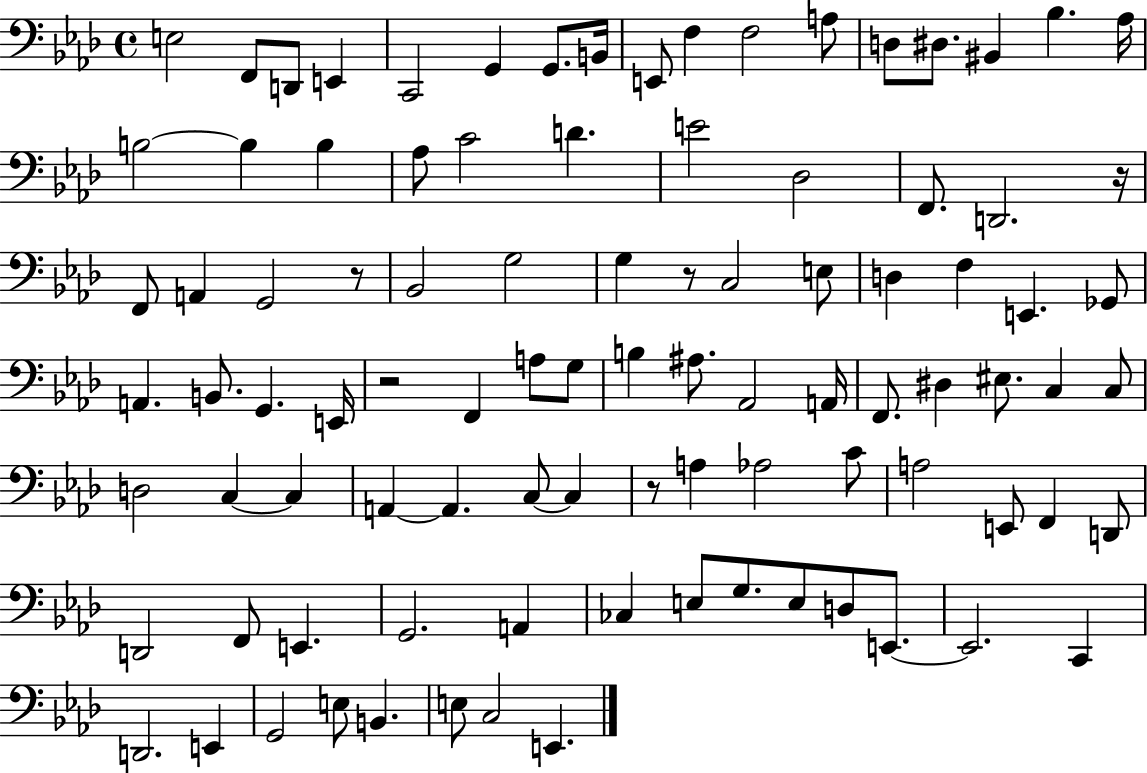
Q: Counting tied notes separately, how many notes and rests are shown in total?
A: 95